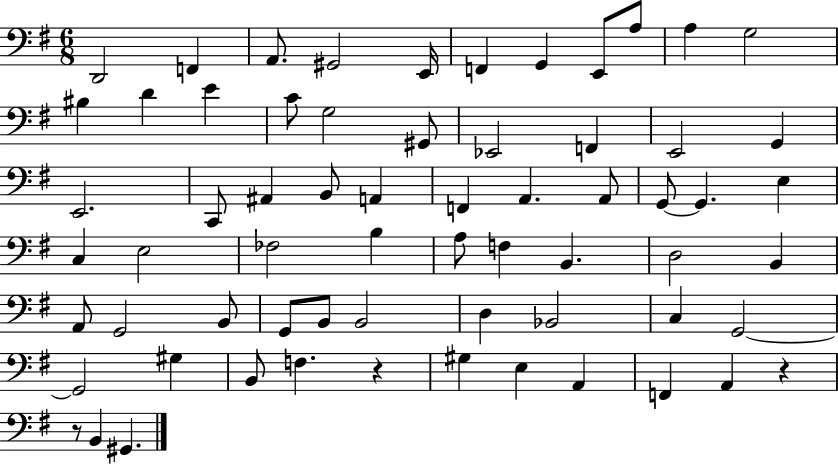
{
  \clef bass
  \numericTimeSignature
  \time 6/8
  \key g \major
  d,2 f,4 | a,8. gis,2 e,16 | f,4 g,4 e,8 a8 | a4 g2 | \break bis4 d'4 e'4 | c'8 g2 gis,8 | ees,2 f,4 | e,2 g,4 | \break e,2. | c,8 ais,4 b,8 a,4 | f,4 a,4. a,8 | g,8~ g,4. e4 | \break c4 e2 | fes2 b4 | a8 f4 b,4. | d2 b,4 | \break a,8 g,2 b,8 | g,8 b,8 b,2 | d4 bes,2 | c4 g,2~ | \break g,2 gis4 | b,8 f4. r4 | gis4 e4 a,4 | f,4 a,4 r4 | \break r8 b,4 gis,4. | \bar "|."
}